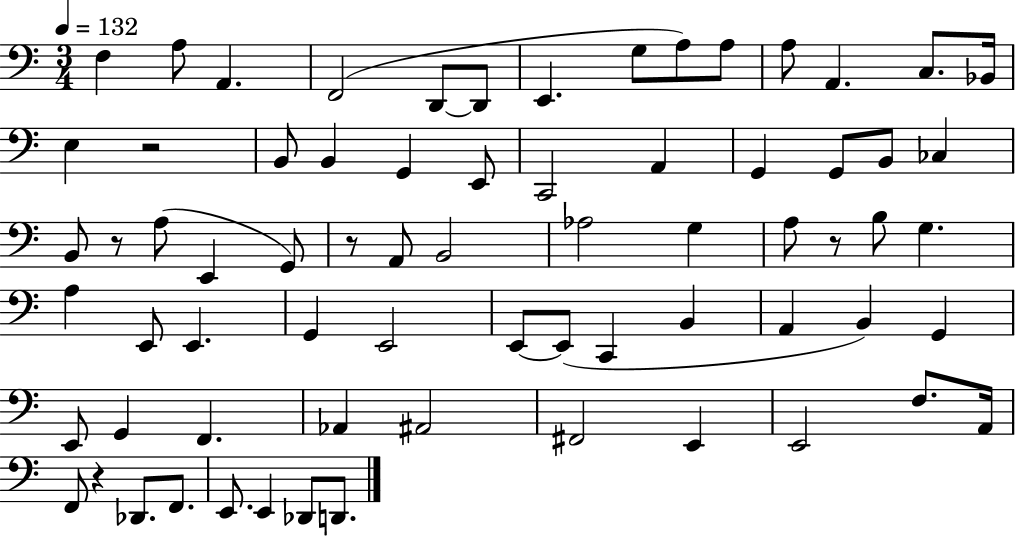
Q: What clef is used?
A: bass